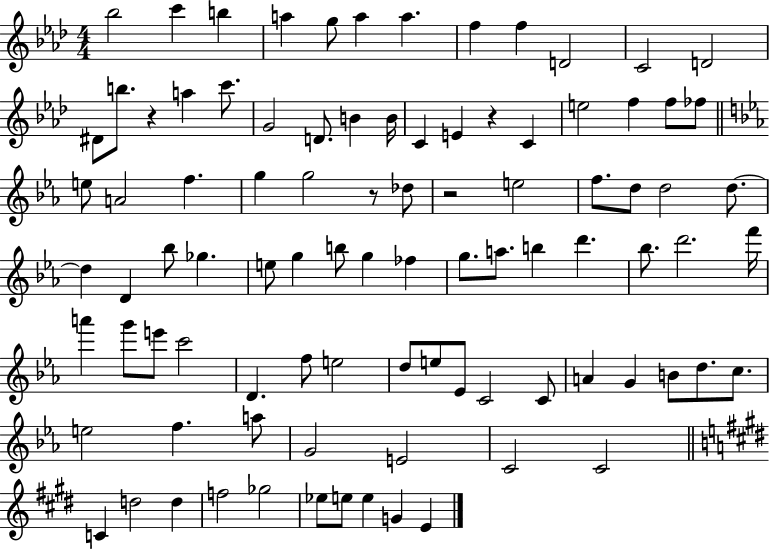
Bb5/h C6/q B5/q A5/q G5/e A5/q A5/q. F5/q F5/q D4/h C4/h D4/h D#4/e B5/e. R/q A5/q C6/e. G4/h D4/e. B4/q B4/s C4/q E4/q R/q C4/q E5/h F5/q F5/e Fb5/e E5/e A4/h F5/q. G5/q G5/h R/e Db5/e R/h E5/h F5/e. D5/e D5/h D5/e. D5/q D4/q Bb5/e Gb5/q. E5/e G5/q B5/e G5/q Fb5/q G5/e. A5/e. B5/q D6/q. Bb5/e. D6/h. F6/s A6/q G6/e E6/e C6/h D4/q. F5/e E5/h D5/e E5/e Eb4/e C4/h C4/e A4/q G4/q B4/e D5/e. C5/e. E5/h F5/q. A5/e G4/h E4/h C4/h C4/h C4/q D5/h D5/q F5/h Gb5/h Eb5/e E5/e E5/q G4/q E4/q